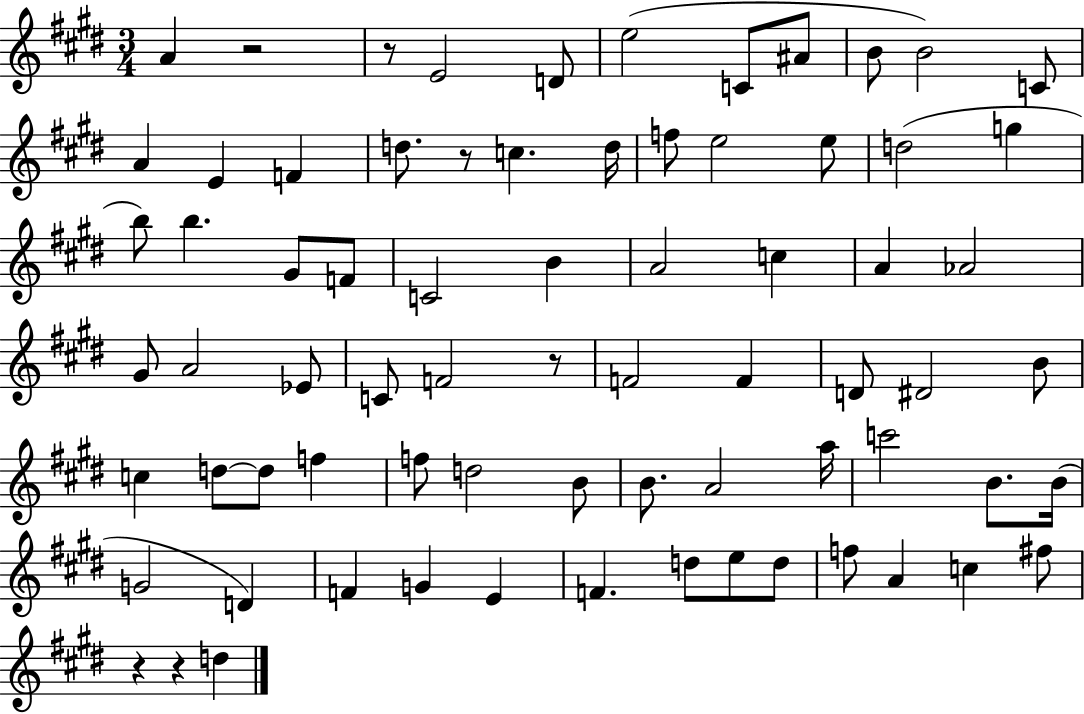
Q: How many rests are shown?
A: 6